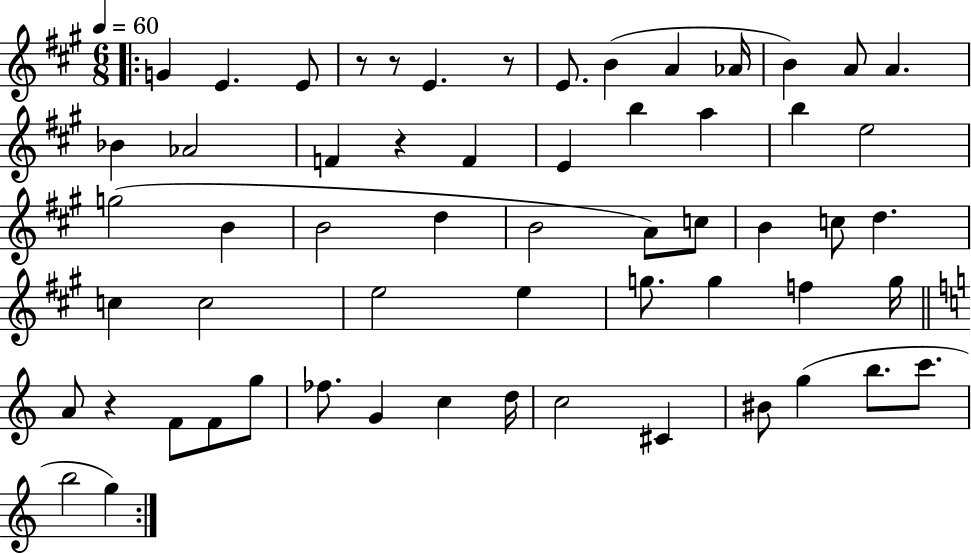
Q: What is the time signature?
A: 6/8